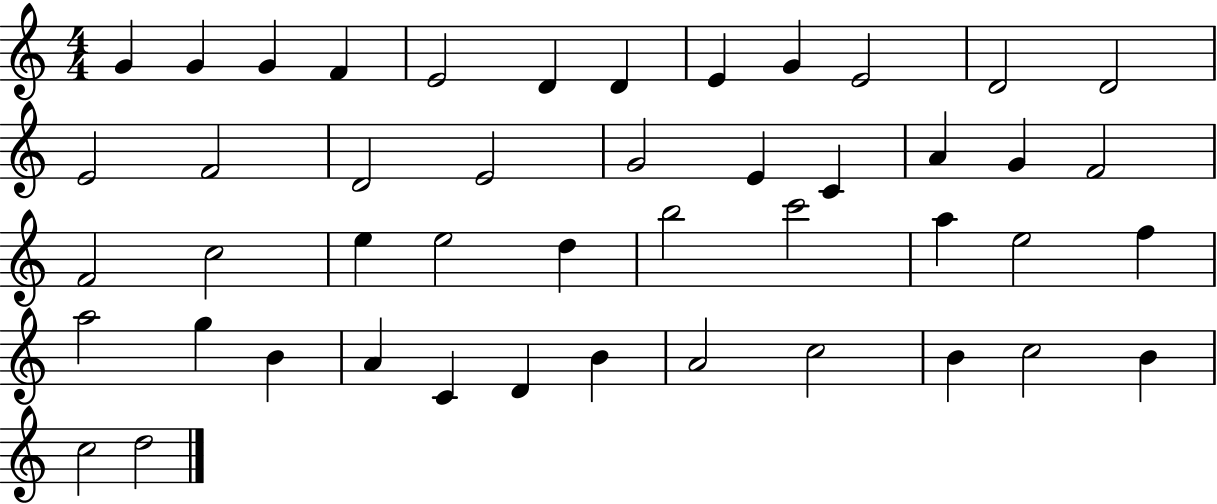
G4/q G4/q G4/q F4/q E4/h D4/q D4/q E4/q G4/q E4/h D4/h D4/h E4/h F4/h D4/h E4/h G4/h E4/q C4/q A4/q G4/q F4/h F4/h C5/h E5/q E5/h D5/q B5/h C6/h A5/q E5/h F5/q A5/h G5/q B4/q A4/q C4/q D4/q B4/q A4/h C5/h B4/q C5/h B4/q C5/h D5/h